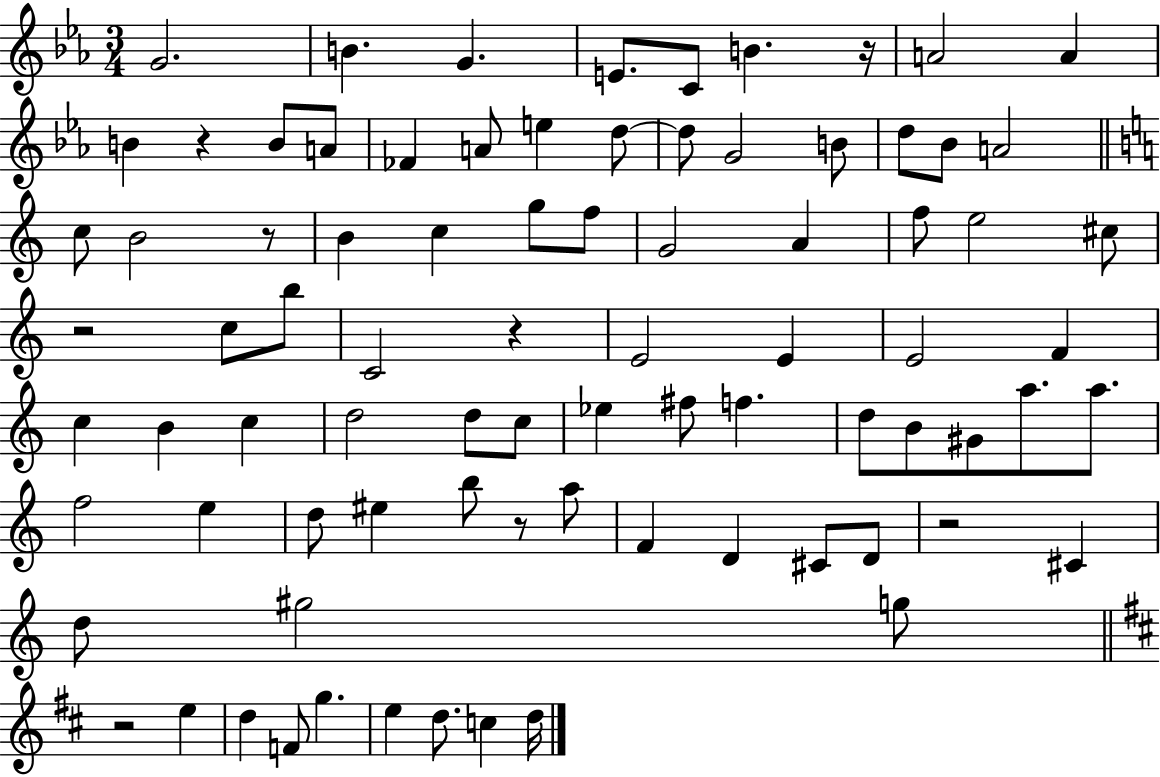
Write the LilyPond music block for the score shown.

{
  \clef treble
  \numericTimeSignature
  \time 3/4
  \key ees \major
  g'2. | b'4. g'4. | e'8. c'8 b'4. r16 | a'2 a'4 | \break b'4 r4 b'8 a'8 | fes'4 a'8 e''4 d''8~ | d''8 g'2 b'8 | d''8 bes'8 a'2 | \break \bar "||" \break \key c \major c''8 b'2 r8 | b'4 c''4 g''8 f''8 | g'2 a'4 | f''8 e''2 cis''8 | \break r2 c''8 b''8 | c'2 r4 | e'2 e'4 | e'2 f'4 | \break c''4 b'4 c''4 | d''2 d''8 c''8 | ees''4 fis''8 f''4. | d''8 b'8 gis'8 a''8. a''8. | \break f''2 e''4 | d''8 eis''4 b''8 r8 a''8 | f'4 d'4 cis'8 d'8 | r2 cis'4 | \break d''8 gis''2 g''8 | \bar "||" \break \key d \major r2 e''4 | d''4 f'8 g''4. | e''4 d''8. c''4 d''16 | \bar "|."
}